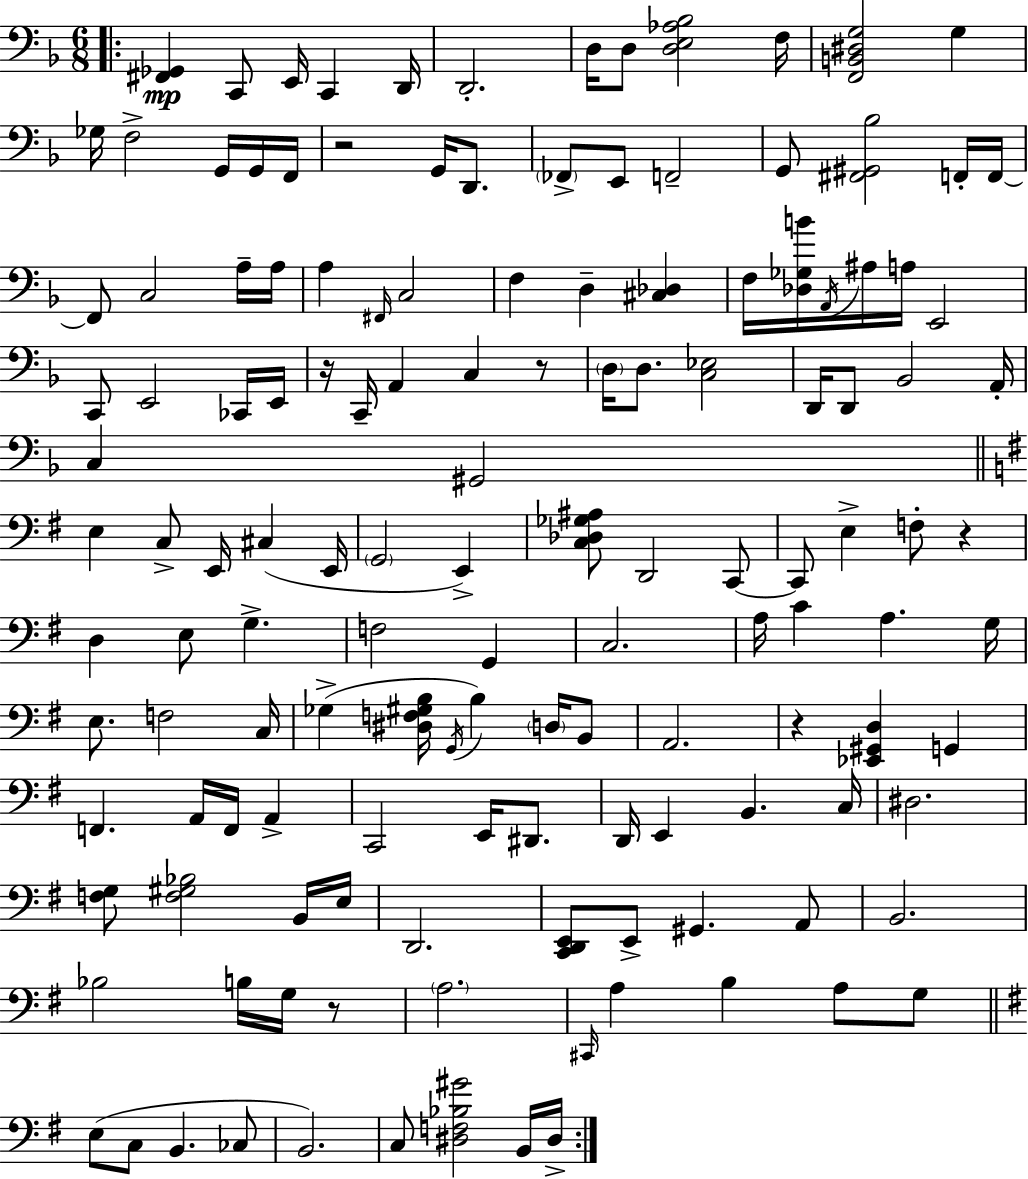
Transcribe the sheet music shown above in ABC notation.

X:1
T:
M:6/8
L:1/8
K:F clef=bass
|: !mp![^F,,_G,,]2 C,, E,,/2 C,,2 D,,/2 | .D,,6 | D,/2 D, [D,E,_A,B,]4 F,/2 | [F,,=B,,^D,G,]4 G,2 |
_G,/2 !accent!F,4 =G,,/2 =G,,/2 F,,/2 | z4 G,,/2 D,,3/2 | !accent!_F,, E,, !tenuto!=F,,4 | G,, [^F,,^G,,B,]4 .=F,,/2 =F,,/2- |
F,, C,4 !tenuto!A,/2 A,/2 | A,2 {^F,,/2} C,4 | F,2 !tenuto!D,2 [^C,_D,]2 | F,/2 [_D,_G,=B]/2 {/A,,/2} ^A,/2 =A,/2 E,,4 |
C,, E,,4 _C,,/2 E,,/2 | z/2 !tenuto!C,,/2 A,,2 C,2 z | D,/2 D,3/2 [C,_E,]4 | D,,/2 D,, B,,4 .A,,/2 |
C,2 ^G,,4 ||
K:G clef=bass
E,2 !accent!C, E,,/2 (^C,2 E,,/2 | G,,4 !accent!E,,2) | [C,_D,_G,^A,] =D,,4 C,,- | C,, !accent!E,2 .=F, z2 |
D,2 E, !accent!G,3 | =F,4 G,,2 | C,6 | A,/2 C2 A,3 G,/2 |
E,3/2 =F,4 C,/2 | (!accent!_G,2 [^D,=F,^G,B,]/2 {/=G,,/2} B,2) =D,/2 B,, | A,,6 | z2 [_E,,^G,,D,]2 =G,,2 |
=F,,3 A,,/2 =F,,/2 !accent!A,,2 | C,,4 E,,/2 ^D,,3/2 | D,,/2 E,,2 B,,3 C,/2 | ^D,6 |
[=F,G,] [=F,^G,_B,]4 =B,,/2 E,/2 | D,,6 | [C,,D,,E,,] !accent!E,, ^G,,3 A,, | B,,6 |
_B,4 =B,/2 G,/2 z | A,6 | {^C,,/2} A,2 B,2 A, G, ||
K:G clef=bass
(E, C, B,,3 _C, | B,,6) | C, [^D,=F,_B,^G]4 =B,,/2 !accent!^D,/2 :|